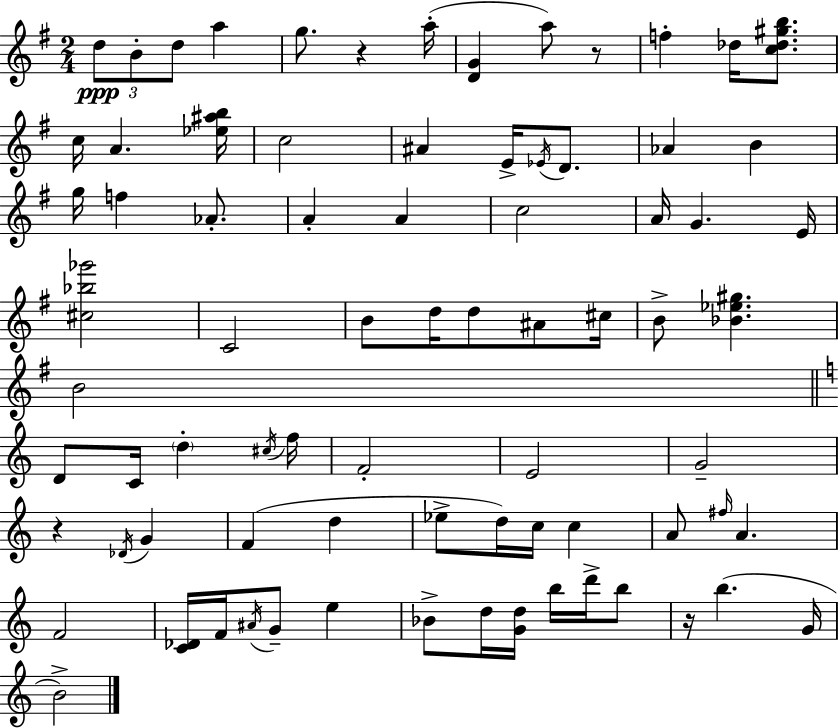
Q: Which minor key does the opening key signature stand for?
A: E minor